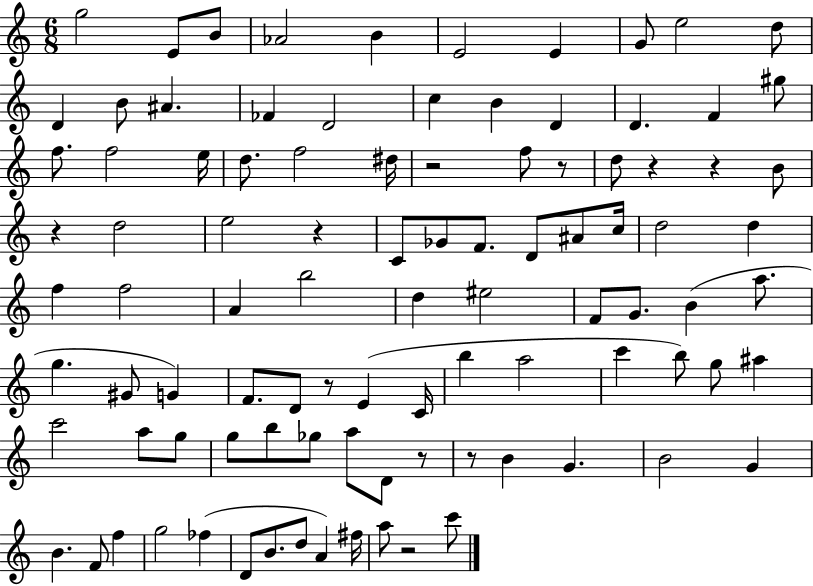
{
  \clef treble
  \numericTimeSignature
  \time 6/8
  \key c \major
  g''2 e'8 b'8 | aes'2 b'4 | e'2 e'4 | g'8 e''2 d''8 | \break d'4 b'8 ais'4. | fes'4 d'2 | c''4 b'4 d'4 | d'4. f'4 gis''8 | \break f''8. f''2 e''16 | d''8. f''2 dis''16 | r2 f''8 r8 | d''8 r4 r4 b'8 | \break r4 d''2 | e''2 r4 | c'8 ges'8 f'8. d'8 ais'8 c''16 | d''2 d''4 | \break f''4 f''2 | a'4 b''2 | d''4 eis''2 | f'8 g'8. b'4( a''8. | \break g''4. gis'8 g'4) | f'8. d'8 r8 e'4( c'16 | b''4 a''2 | c'''4 b''8) g''8 ais''4 | \break c'''2 a''8 g''8 | g''8 b''8 ges''8 a''8 d'8 r8 | r8 b'4 g'4. | b'2 g'4 | \break b'4. f'8 f''4 | g''2 fes''4( | d'8 b'8. d''8 a'4) fis''16 | a''8 r2 c'''8 | \break \bar "|."
}